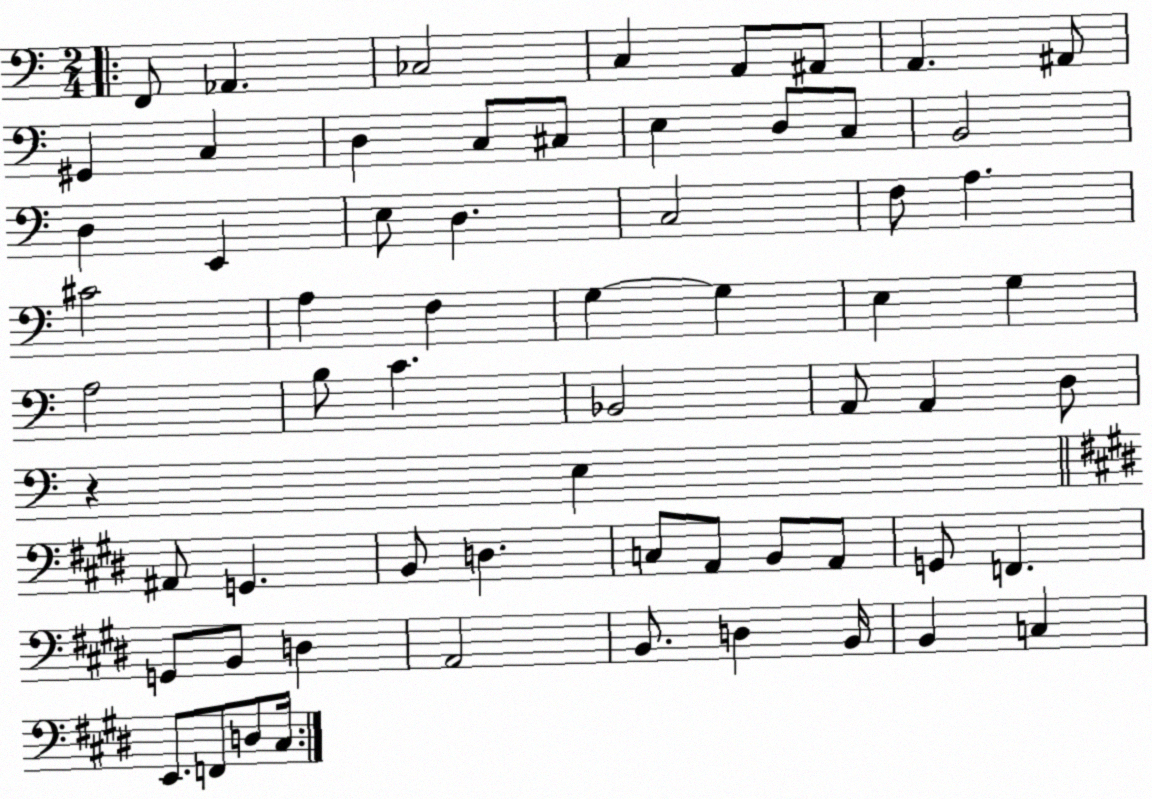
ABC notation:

X:1
T:
M:2/4
L:1/8
K:C clef=bass
|: F,, _A,,3 | _C,4 | C,2 A,, ^A,, | A,,3 ^A,, |
^G,,2 C,2 | D,2 C, ^C, | E,2 D, C, | B,,4 |
D,2 E,,2 | E, D,3 | C,4 | F, A,3 |
^C4 | A,2 F,2 | G,2- G,2 | E,2 G,2 |
A,4 | B, C3 | _B,,4 | A,, A,,2 D, |
z2 E,2 ||
K:E clef=bass
^A,, =G,,3 | B,, =D,3 | =C, A,, B,, A,, | =G,, =F,,3 |
=G,, B,, =D,2 | A,,4 | B,,3/2 =D,2 B,,/2 | B,,2 =C,2 |
E,,3/2 =F,, =D, C,/2 :|